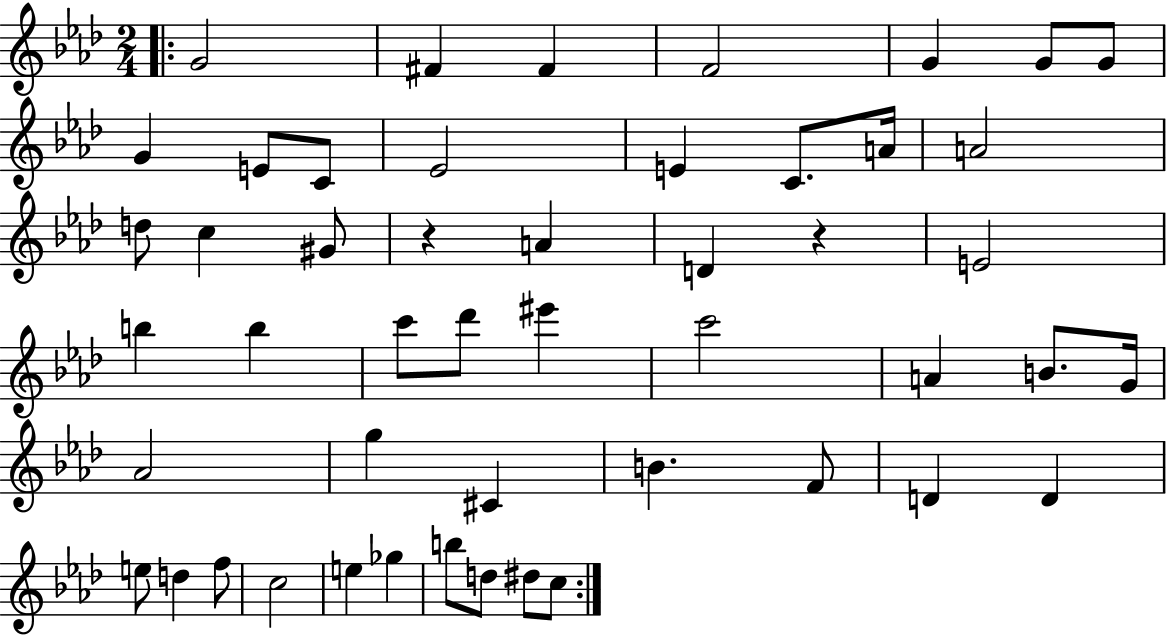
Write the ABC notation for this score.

X:1
T:
M:2/4
L:1/8
K:Ab
|: G4 | ^F2 ^F2 | F4 | G2 G G |
G2 =E C | E4 | =E2 C3/2 =A/2 | =A4 |
=d c2 ^G | z2 =A2 | =D2 z2 | =E4 |
=b2 =b2 | c' d' ^e'2 | c'4 | =A2 =B3/2 G/2 |
A4 | g2 ^C2 | =B3 F | =D2 =D2 |
=e =d2 f | c4 | =e2 _g2 | =b =d ^d c :|